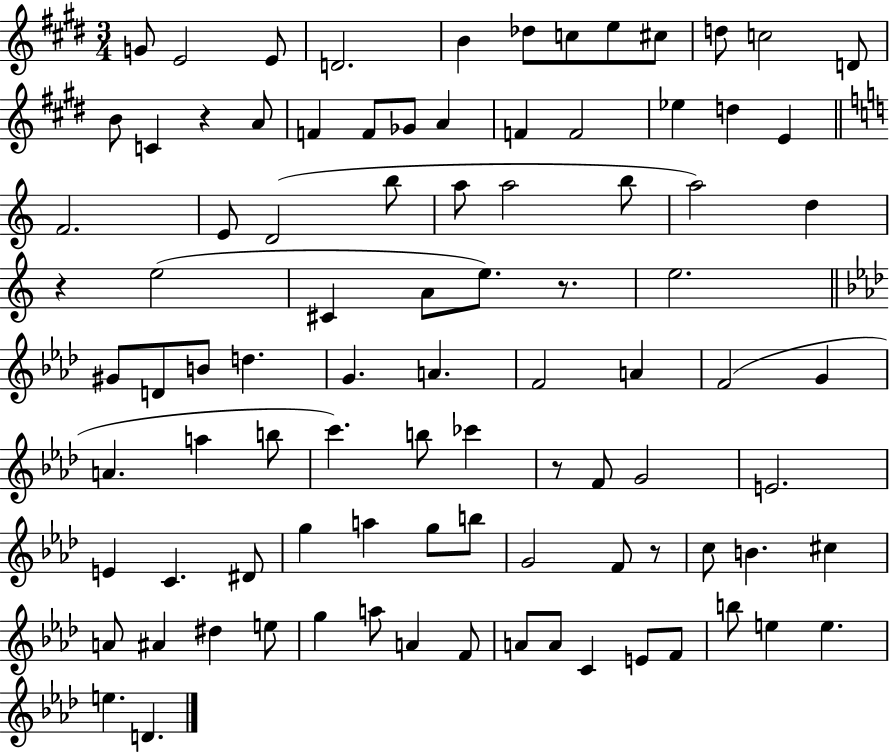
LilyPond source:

{
  \clef treble
  \numericTimeSignature
  \time 3/4
  \key e \major
  g'8 e'2 e'8 | d'2. | b'4 des''8 c''8 e''8 cis''8 | d''8 c''2 d'8 | \break b'8 c'4 r4 a'8 | f'4 f'8 ges'8 a'4 | f'4 f'2 | ees''4 d''4 e'4 | \break \bar "||" \break \key c \major f'2. | e'8 d'2( b''8 | a''8 a''2 b''8 | a''2) d''4 | \break r4 e''2( | cis'4 a'8 e''8.) r8. | e''2. | \bar "||" \break \key f \minor gis'8 d'8 b'8 d''4. | g'4. a'4. | f'2 a'4 | f'2( g'4 | \break a'4. a''4 b''8 | c'''4.) b''8 ces'''4 | r8 f'8 g'2 | e'2. | \break e'4 c'4. dis'8 | g''4 a''4 g''8 b''8 | g'2 f'8 r8 | c''8 b'4. cis''4 | \break a'8 ais'4 dis''4 e''8 | g''4 a''8 a'4 f'8 | a'8 a'8 c'4 e'8 f'8 | b''8 e''4 e''4. | \break e''4. d'4. | \bar "|."
}